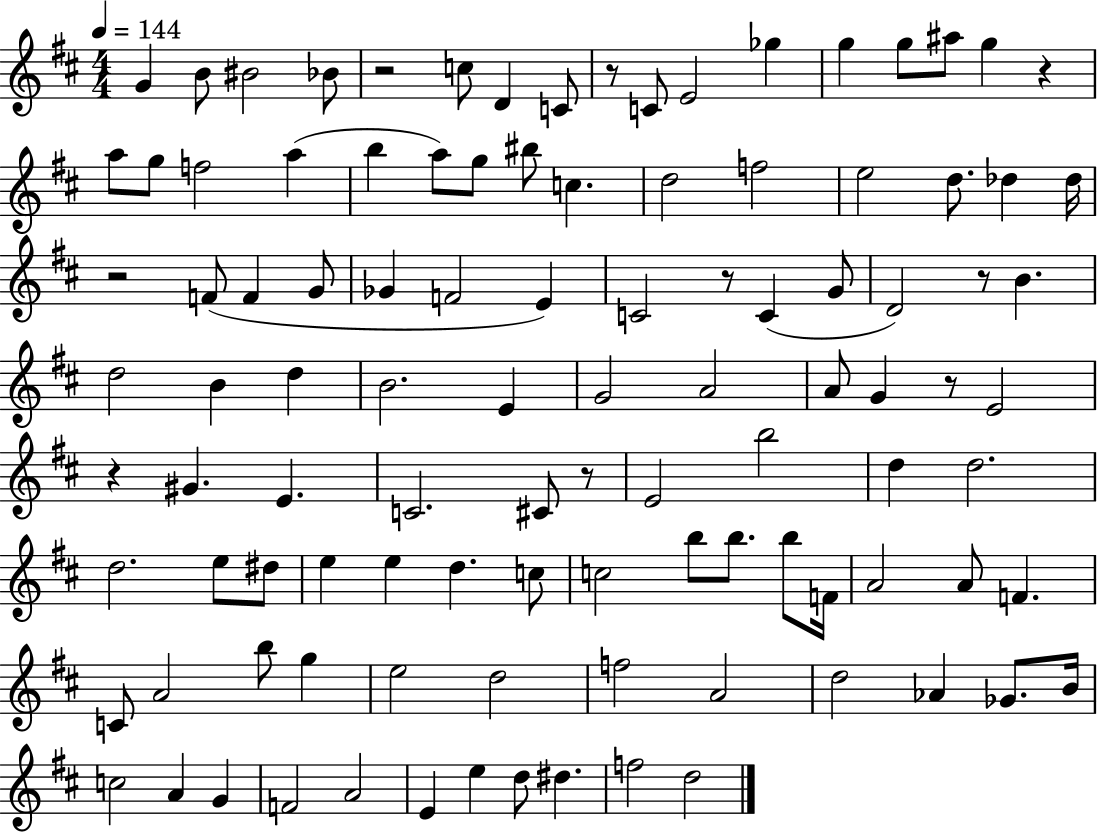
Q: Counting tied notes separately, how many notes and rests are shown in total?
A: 105